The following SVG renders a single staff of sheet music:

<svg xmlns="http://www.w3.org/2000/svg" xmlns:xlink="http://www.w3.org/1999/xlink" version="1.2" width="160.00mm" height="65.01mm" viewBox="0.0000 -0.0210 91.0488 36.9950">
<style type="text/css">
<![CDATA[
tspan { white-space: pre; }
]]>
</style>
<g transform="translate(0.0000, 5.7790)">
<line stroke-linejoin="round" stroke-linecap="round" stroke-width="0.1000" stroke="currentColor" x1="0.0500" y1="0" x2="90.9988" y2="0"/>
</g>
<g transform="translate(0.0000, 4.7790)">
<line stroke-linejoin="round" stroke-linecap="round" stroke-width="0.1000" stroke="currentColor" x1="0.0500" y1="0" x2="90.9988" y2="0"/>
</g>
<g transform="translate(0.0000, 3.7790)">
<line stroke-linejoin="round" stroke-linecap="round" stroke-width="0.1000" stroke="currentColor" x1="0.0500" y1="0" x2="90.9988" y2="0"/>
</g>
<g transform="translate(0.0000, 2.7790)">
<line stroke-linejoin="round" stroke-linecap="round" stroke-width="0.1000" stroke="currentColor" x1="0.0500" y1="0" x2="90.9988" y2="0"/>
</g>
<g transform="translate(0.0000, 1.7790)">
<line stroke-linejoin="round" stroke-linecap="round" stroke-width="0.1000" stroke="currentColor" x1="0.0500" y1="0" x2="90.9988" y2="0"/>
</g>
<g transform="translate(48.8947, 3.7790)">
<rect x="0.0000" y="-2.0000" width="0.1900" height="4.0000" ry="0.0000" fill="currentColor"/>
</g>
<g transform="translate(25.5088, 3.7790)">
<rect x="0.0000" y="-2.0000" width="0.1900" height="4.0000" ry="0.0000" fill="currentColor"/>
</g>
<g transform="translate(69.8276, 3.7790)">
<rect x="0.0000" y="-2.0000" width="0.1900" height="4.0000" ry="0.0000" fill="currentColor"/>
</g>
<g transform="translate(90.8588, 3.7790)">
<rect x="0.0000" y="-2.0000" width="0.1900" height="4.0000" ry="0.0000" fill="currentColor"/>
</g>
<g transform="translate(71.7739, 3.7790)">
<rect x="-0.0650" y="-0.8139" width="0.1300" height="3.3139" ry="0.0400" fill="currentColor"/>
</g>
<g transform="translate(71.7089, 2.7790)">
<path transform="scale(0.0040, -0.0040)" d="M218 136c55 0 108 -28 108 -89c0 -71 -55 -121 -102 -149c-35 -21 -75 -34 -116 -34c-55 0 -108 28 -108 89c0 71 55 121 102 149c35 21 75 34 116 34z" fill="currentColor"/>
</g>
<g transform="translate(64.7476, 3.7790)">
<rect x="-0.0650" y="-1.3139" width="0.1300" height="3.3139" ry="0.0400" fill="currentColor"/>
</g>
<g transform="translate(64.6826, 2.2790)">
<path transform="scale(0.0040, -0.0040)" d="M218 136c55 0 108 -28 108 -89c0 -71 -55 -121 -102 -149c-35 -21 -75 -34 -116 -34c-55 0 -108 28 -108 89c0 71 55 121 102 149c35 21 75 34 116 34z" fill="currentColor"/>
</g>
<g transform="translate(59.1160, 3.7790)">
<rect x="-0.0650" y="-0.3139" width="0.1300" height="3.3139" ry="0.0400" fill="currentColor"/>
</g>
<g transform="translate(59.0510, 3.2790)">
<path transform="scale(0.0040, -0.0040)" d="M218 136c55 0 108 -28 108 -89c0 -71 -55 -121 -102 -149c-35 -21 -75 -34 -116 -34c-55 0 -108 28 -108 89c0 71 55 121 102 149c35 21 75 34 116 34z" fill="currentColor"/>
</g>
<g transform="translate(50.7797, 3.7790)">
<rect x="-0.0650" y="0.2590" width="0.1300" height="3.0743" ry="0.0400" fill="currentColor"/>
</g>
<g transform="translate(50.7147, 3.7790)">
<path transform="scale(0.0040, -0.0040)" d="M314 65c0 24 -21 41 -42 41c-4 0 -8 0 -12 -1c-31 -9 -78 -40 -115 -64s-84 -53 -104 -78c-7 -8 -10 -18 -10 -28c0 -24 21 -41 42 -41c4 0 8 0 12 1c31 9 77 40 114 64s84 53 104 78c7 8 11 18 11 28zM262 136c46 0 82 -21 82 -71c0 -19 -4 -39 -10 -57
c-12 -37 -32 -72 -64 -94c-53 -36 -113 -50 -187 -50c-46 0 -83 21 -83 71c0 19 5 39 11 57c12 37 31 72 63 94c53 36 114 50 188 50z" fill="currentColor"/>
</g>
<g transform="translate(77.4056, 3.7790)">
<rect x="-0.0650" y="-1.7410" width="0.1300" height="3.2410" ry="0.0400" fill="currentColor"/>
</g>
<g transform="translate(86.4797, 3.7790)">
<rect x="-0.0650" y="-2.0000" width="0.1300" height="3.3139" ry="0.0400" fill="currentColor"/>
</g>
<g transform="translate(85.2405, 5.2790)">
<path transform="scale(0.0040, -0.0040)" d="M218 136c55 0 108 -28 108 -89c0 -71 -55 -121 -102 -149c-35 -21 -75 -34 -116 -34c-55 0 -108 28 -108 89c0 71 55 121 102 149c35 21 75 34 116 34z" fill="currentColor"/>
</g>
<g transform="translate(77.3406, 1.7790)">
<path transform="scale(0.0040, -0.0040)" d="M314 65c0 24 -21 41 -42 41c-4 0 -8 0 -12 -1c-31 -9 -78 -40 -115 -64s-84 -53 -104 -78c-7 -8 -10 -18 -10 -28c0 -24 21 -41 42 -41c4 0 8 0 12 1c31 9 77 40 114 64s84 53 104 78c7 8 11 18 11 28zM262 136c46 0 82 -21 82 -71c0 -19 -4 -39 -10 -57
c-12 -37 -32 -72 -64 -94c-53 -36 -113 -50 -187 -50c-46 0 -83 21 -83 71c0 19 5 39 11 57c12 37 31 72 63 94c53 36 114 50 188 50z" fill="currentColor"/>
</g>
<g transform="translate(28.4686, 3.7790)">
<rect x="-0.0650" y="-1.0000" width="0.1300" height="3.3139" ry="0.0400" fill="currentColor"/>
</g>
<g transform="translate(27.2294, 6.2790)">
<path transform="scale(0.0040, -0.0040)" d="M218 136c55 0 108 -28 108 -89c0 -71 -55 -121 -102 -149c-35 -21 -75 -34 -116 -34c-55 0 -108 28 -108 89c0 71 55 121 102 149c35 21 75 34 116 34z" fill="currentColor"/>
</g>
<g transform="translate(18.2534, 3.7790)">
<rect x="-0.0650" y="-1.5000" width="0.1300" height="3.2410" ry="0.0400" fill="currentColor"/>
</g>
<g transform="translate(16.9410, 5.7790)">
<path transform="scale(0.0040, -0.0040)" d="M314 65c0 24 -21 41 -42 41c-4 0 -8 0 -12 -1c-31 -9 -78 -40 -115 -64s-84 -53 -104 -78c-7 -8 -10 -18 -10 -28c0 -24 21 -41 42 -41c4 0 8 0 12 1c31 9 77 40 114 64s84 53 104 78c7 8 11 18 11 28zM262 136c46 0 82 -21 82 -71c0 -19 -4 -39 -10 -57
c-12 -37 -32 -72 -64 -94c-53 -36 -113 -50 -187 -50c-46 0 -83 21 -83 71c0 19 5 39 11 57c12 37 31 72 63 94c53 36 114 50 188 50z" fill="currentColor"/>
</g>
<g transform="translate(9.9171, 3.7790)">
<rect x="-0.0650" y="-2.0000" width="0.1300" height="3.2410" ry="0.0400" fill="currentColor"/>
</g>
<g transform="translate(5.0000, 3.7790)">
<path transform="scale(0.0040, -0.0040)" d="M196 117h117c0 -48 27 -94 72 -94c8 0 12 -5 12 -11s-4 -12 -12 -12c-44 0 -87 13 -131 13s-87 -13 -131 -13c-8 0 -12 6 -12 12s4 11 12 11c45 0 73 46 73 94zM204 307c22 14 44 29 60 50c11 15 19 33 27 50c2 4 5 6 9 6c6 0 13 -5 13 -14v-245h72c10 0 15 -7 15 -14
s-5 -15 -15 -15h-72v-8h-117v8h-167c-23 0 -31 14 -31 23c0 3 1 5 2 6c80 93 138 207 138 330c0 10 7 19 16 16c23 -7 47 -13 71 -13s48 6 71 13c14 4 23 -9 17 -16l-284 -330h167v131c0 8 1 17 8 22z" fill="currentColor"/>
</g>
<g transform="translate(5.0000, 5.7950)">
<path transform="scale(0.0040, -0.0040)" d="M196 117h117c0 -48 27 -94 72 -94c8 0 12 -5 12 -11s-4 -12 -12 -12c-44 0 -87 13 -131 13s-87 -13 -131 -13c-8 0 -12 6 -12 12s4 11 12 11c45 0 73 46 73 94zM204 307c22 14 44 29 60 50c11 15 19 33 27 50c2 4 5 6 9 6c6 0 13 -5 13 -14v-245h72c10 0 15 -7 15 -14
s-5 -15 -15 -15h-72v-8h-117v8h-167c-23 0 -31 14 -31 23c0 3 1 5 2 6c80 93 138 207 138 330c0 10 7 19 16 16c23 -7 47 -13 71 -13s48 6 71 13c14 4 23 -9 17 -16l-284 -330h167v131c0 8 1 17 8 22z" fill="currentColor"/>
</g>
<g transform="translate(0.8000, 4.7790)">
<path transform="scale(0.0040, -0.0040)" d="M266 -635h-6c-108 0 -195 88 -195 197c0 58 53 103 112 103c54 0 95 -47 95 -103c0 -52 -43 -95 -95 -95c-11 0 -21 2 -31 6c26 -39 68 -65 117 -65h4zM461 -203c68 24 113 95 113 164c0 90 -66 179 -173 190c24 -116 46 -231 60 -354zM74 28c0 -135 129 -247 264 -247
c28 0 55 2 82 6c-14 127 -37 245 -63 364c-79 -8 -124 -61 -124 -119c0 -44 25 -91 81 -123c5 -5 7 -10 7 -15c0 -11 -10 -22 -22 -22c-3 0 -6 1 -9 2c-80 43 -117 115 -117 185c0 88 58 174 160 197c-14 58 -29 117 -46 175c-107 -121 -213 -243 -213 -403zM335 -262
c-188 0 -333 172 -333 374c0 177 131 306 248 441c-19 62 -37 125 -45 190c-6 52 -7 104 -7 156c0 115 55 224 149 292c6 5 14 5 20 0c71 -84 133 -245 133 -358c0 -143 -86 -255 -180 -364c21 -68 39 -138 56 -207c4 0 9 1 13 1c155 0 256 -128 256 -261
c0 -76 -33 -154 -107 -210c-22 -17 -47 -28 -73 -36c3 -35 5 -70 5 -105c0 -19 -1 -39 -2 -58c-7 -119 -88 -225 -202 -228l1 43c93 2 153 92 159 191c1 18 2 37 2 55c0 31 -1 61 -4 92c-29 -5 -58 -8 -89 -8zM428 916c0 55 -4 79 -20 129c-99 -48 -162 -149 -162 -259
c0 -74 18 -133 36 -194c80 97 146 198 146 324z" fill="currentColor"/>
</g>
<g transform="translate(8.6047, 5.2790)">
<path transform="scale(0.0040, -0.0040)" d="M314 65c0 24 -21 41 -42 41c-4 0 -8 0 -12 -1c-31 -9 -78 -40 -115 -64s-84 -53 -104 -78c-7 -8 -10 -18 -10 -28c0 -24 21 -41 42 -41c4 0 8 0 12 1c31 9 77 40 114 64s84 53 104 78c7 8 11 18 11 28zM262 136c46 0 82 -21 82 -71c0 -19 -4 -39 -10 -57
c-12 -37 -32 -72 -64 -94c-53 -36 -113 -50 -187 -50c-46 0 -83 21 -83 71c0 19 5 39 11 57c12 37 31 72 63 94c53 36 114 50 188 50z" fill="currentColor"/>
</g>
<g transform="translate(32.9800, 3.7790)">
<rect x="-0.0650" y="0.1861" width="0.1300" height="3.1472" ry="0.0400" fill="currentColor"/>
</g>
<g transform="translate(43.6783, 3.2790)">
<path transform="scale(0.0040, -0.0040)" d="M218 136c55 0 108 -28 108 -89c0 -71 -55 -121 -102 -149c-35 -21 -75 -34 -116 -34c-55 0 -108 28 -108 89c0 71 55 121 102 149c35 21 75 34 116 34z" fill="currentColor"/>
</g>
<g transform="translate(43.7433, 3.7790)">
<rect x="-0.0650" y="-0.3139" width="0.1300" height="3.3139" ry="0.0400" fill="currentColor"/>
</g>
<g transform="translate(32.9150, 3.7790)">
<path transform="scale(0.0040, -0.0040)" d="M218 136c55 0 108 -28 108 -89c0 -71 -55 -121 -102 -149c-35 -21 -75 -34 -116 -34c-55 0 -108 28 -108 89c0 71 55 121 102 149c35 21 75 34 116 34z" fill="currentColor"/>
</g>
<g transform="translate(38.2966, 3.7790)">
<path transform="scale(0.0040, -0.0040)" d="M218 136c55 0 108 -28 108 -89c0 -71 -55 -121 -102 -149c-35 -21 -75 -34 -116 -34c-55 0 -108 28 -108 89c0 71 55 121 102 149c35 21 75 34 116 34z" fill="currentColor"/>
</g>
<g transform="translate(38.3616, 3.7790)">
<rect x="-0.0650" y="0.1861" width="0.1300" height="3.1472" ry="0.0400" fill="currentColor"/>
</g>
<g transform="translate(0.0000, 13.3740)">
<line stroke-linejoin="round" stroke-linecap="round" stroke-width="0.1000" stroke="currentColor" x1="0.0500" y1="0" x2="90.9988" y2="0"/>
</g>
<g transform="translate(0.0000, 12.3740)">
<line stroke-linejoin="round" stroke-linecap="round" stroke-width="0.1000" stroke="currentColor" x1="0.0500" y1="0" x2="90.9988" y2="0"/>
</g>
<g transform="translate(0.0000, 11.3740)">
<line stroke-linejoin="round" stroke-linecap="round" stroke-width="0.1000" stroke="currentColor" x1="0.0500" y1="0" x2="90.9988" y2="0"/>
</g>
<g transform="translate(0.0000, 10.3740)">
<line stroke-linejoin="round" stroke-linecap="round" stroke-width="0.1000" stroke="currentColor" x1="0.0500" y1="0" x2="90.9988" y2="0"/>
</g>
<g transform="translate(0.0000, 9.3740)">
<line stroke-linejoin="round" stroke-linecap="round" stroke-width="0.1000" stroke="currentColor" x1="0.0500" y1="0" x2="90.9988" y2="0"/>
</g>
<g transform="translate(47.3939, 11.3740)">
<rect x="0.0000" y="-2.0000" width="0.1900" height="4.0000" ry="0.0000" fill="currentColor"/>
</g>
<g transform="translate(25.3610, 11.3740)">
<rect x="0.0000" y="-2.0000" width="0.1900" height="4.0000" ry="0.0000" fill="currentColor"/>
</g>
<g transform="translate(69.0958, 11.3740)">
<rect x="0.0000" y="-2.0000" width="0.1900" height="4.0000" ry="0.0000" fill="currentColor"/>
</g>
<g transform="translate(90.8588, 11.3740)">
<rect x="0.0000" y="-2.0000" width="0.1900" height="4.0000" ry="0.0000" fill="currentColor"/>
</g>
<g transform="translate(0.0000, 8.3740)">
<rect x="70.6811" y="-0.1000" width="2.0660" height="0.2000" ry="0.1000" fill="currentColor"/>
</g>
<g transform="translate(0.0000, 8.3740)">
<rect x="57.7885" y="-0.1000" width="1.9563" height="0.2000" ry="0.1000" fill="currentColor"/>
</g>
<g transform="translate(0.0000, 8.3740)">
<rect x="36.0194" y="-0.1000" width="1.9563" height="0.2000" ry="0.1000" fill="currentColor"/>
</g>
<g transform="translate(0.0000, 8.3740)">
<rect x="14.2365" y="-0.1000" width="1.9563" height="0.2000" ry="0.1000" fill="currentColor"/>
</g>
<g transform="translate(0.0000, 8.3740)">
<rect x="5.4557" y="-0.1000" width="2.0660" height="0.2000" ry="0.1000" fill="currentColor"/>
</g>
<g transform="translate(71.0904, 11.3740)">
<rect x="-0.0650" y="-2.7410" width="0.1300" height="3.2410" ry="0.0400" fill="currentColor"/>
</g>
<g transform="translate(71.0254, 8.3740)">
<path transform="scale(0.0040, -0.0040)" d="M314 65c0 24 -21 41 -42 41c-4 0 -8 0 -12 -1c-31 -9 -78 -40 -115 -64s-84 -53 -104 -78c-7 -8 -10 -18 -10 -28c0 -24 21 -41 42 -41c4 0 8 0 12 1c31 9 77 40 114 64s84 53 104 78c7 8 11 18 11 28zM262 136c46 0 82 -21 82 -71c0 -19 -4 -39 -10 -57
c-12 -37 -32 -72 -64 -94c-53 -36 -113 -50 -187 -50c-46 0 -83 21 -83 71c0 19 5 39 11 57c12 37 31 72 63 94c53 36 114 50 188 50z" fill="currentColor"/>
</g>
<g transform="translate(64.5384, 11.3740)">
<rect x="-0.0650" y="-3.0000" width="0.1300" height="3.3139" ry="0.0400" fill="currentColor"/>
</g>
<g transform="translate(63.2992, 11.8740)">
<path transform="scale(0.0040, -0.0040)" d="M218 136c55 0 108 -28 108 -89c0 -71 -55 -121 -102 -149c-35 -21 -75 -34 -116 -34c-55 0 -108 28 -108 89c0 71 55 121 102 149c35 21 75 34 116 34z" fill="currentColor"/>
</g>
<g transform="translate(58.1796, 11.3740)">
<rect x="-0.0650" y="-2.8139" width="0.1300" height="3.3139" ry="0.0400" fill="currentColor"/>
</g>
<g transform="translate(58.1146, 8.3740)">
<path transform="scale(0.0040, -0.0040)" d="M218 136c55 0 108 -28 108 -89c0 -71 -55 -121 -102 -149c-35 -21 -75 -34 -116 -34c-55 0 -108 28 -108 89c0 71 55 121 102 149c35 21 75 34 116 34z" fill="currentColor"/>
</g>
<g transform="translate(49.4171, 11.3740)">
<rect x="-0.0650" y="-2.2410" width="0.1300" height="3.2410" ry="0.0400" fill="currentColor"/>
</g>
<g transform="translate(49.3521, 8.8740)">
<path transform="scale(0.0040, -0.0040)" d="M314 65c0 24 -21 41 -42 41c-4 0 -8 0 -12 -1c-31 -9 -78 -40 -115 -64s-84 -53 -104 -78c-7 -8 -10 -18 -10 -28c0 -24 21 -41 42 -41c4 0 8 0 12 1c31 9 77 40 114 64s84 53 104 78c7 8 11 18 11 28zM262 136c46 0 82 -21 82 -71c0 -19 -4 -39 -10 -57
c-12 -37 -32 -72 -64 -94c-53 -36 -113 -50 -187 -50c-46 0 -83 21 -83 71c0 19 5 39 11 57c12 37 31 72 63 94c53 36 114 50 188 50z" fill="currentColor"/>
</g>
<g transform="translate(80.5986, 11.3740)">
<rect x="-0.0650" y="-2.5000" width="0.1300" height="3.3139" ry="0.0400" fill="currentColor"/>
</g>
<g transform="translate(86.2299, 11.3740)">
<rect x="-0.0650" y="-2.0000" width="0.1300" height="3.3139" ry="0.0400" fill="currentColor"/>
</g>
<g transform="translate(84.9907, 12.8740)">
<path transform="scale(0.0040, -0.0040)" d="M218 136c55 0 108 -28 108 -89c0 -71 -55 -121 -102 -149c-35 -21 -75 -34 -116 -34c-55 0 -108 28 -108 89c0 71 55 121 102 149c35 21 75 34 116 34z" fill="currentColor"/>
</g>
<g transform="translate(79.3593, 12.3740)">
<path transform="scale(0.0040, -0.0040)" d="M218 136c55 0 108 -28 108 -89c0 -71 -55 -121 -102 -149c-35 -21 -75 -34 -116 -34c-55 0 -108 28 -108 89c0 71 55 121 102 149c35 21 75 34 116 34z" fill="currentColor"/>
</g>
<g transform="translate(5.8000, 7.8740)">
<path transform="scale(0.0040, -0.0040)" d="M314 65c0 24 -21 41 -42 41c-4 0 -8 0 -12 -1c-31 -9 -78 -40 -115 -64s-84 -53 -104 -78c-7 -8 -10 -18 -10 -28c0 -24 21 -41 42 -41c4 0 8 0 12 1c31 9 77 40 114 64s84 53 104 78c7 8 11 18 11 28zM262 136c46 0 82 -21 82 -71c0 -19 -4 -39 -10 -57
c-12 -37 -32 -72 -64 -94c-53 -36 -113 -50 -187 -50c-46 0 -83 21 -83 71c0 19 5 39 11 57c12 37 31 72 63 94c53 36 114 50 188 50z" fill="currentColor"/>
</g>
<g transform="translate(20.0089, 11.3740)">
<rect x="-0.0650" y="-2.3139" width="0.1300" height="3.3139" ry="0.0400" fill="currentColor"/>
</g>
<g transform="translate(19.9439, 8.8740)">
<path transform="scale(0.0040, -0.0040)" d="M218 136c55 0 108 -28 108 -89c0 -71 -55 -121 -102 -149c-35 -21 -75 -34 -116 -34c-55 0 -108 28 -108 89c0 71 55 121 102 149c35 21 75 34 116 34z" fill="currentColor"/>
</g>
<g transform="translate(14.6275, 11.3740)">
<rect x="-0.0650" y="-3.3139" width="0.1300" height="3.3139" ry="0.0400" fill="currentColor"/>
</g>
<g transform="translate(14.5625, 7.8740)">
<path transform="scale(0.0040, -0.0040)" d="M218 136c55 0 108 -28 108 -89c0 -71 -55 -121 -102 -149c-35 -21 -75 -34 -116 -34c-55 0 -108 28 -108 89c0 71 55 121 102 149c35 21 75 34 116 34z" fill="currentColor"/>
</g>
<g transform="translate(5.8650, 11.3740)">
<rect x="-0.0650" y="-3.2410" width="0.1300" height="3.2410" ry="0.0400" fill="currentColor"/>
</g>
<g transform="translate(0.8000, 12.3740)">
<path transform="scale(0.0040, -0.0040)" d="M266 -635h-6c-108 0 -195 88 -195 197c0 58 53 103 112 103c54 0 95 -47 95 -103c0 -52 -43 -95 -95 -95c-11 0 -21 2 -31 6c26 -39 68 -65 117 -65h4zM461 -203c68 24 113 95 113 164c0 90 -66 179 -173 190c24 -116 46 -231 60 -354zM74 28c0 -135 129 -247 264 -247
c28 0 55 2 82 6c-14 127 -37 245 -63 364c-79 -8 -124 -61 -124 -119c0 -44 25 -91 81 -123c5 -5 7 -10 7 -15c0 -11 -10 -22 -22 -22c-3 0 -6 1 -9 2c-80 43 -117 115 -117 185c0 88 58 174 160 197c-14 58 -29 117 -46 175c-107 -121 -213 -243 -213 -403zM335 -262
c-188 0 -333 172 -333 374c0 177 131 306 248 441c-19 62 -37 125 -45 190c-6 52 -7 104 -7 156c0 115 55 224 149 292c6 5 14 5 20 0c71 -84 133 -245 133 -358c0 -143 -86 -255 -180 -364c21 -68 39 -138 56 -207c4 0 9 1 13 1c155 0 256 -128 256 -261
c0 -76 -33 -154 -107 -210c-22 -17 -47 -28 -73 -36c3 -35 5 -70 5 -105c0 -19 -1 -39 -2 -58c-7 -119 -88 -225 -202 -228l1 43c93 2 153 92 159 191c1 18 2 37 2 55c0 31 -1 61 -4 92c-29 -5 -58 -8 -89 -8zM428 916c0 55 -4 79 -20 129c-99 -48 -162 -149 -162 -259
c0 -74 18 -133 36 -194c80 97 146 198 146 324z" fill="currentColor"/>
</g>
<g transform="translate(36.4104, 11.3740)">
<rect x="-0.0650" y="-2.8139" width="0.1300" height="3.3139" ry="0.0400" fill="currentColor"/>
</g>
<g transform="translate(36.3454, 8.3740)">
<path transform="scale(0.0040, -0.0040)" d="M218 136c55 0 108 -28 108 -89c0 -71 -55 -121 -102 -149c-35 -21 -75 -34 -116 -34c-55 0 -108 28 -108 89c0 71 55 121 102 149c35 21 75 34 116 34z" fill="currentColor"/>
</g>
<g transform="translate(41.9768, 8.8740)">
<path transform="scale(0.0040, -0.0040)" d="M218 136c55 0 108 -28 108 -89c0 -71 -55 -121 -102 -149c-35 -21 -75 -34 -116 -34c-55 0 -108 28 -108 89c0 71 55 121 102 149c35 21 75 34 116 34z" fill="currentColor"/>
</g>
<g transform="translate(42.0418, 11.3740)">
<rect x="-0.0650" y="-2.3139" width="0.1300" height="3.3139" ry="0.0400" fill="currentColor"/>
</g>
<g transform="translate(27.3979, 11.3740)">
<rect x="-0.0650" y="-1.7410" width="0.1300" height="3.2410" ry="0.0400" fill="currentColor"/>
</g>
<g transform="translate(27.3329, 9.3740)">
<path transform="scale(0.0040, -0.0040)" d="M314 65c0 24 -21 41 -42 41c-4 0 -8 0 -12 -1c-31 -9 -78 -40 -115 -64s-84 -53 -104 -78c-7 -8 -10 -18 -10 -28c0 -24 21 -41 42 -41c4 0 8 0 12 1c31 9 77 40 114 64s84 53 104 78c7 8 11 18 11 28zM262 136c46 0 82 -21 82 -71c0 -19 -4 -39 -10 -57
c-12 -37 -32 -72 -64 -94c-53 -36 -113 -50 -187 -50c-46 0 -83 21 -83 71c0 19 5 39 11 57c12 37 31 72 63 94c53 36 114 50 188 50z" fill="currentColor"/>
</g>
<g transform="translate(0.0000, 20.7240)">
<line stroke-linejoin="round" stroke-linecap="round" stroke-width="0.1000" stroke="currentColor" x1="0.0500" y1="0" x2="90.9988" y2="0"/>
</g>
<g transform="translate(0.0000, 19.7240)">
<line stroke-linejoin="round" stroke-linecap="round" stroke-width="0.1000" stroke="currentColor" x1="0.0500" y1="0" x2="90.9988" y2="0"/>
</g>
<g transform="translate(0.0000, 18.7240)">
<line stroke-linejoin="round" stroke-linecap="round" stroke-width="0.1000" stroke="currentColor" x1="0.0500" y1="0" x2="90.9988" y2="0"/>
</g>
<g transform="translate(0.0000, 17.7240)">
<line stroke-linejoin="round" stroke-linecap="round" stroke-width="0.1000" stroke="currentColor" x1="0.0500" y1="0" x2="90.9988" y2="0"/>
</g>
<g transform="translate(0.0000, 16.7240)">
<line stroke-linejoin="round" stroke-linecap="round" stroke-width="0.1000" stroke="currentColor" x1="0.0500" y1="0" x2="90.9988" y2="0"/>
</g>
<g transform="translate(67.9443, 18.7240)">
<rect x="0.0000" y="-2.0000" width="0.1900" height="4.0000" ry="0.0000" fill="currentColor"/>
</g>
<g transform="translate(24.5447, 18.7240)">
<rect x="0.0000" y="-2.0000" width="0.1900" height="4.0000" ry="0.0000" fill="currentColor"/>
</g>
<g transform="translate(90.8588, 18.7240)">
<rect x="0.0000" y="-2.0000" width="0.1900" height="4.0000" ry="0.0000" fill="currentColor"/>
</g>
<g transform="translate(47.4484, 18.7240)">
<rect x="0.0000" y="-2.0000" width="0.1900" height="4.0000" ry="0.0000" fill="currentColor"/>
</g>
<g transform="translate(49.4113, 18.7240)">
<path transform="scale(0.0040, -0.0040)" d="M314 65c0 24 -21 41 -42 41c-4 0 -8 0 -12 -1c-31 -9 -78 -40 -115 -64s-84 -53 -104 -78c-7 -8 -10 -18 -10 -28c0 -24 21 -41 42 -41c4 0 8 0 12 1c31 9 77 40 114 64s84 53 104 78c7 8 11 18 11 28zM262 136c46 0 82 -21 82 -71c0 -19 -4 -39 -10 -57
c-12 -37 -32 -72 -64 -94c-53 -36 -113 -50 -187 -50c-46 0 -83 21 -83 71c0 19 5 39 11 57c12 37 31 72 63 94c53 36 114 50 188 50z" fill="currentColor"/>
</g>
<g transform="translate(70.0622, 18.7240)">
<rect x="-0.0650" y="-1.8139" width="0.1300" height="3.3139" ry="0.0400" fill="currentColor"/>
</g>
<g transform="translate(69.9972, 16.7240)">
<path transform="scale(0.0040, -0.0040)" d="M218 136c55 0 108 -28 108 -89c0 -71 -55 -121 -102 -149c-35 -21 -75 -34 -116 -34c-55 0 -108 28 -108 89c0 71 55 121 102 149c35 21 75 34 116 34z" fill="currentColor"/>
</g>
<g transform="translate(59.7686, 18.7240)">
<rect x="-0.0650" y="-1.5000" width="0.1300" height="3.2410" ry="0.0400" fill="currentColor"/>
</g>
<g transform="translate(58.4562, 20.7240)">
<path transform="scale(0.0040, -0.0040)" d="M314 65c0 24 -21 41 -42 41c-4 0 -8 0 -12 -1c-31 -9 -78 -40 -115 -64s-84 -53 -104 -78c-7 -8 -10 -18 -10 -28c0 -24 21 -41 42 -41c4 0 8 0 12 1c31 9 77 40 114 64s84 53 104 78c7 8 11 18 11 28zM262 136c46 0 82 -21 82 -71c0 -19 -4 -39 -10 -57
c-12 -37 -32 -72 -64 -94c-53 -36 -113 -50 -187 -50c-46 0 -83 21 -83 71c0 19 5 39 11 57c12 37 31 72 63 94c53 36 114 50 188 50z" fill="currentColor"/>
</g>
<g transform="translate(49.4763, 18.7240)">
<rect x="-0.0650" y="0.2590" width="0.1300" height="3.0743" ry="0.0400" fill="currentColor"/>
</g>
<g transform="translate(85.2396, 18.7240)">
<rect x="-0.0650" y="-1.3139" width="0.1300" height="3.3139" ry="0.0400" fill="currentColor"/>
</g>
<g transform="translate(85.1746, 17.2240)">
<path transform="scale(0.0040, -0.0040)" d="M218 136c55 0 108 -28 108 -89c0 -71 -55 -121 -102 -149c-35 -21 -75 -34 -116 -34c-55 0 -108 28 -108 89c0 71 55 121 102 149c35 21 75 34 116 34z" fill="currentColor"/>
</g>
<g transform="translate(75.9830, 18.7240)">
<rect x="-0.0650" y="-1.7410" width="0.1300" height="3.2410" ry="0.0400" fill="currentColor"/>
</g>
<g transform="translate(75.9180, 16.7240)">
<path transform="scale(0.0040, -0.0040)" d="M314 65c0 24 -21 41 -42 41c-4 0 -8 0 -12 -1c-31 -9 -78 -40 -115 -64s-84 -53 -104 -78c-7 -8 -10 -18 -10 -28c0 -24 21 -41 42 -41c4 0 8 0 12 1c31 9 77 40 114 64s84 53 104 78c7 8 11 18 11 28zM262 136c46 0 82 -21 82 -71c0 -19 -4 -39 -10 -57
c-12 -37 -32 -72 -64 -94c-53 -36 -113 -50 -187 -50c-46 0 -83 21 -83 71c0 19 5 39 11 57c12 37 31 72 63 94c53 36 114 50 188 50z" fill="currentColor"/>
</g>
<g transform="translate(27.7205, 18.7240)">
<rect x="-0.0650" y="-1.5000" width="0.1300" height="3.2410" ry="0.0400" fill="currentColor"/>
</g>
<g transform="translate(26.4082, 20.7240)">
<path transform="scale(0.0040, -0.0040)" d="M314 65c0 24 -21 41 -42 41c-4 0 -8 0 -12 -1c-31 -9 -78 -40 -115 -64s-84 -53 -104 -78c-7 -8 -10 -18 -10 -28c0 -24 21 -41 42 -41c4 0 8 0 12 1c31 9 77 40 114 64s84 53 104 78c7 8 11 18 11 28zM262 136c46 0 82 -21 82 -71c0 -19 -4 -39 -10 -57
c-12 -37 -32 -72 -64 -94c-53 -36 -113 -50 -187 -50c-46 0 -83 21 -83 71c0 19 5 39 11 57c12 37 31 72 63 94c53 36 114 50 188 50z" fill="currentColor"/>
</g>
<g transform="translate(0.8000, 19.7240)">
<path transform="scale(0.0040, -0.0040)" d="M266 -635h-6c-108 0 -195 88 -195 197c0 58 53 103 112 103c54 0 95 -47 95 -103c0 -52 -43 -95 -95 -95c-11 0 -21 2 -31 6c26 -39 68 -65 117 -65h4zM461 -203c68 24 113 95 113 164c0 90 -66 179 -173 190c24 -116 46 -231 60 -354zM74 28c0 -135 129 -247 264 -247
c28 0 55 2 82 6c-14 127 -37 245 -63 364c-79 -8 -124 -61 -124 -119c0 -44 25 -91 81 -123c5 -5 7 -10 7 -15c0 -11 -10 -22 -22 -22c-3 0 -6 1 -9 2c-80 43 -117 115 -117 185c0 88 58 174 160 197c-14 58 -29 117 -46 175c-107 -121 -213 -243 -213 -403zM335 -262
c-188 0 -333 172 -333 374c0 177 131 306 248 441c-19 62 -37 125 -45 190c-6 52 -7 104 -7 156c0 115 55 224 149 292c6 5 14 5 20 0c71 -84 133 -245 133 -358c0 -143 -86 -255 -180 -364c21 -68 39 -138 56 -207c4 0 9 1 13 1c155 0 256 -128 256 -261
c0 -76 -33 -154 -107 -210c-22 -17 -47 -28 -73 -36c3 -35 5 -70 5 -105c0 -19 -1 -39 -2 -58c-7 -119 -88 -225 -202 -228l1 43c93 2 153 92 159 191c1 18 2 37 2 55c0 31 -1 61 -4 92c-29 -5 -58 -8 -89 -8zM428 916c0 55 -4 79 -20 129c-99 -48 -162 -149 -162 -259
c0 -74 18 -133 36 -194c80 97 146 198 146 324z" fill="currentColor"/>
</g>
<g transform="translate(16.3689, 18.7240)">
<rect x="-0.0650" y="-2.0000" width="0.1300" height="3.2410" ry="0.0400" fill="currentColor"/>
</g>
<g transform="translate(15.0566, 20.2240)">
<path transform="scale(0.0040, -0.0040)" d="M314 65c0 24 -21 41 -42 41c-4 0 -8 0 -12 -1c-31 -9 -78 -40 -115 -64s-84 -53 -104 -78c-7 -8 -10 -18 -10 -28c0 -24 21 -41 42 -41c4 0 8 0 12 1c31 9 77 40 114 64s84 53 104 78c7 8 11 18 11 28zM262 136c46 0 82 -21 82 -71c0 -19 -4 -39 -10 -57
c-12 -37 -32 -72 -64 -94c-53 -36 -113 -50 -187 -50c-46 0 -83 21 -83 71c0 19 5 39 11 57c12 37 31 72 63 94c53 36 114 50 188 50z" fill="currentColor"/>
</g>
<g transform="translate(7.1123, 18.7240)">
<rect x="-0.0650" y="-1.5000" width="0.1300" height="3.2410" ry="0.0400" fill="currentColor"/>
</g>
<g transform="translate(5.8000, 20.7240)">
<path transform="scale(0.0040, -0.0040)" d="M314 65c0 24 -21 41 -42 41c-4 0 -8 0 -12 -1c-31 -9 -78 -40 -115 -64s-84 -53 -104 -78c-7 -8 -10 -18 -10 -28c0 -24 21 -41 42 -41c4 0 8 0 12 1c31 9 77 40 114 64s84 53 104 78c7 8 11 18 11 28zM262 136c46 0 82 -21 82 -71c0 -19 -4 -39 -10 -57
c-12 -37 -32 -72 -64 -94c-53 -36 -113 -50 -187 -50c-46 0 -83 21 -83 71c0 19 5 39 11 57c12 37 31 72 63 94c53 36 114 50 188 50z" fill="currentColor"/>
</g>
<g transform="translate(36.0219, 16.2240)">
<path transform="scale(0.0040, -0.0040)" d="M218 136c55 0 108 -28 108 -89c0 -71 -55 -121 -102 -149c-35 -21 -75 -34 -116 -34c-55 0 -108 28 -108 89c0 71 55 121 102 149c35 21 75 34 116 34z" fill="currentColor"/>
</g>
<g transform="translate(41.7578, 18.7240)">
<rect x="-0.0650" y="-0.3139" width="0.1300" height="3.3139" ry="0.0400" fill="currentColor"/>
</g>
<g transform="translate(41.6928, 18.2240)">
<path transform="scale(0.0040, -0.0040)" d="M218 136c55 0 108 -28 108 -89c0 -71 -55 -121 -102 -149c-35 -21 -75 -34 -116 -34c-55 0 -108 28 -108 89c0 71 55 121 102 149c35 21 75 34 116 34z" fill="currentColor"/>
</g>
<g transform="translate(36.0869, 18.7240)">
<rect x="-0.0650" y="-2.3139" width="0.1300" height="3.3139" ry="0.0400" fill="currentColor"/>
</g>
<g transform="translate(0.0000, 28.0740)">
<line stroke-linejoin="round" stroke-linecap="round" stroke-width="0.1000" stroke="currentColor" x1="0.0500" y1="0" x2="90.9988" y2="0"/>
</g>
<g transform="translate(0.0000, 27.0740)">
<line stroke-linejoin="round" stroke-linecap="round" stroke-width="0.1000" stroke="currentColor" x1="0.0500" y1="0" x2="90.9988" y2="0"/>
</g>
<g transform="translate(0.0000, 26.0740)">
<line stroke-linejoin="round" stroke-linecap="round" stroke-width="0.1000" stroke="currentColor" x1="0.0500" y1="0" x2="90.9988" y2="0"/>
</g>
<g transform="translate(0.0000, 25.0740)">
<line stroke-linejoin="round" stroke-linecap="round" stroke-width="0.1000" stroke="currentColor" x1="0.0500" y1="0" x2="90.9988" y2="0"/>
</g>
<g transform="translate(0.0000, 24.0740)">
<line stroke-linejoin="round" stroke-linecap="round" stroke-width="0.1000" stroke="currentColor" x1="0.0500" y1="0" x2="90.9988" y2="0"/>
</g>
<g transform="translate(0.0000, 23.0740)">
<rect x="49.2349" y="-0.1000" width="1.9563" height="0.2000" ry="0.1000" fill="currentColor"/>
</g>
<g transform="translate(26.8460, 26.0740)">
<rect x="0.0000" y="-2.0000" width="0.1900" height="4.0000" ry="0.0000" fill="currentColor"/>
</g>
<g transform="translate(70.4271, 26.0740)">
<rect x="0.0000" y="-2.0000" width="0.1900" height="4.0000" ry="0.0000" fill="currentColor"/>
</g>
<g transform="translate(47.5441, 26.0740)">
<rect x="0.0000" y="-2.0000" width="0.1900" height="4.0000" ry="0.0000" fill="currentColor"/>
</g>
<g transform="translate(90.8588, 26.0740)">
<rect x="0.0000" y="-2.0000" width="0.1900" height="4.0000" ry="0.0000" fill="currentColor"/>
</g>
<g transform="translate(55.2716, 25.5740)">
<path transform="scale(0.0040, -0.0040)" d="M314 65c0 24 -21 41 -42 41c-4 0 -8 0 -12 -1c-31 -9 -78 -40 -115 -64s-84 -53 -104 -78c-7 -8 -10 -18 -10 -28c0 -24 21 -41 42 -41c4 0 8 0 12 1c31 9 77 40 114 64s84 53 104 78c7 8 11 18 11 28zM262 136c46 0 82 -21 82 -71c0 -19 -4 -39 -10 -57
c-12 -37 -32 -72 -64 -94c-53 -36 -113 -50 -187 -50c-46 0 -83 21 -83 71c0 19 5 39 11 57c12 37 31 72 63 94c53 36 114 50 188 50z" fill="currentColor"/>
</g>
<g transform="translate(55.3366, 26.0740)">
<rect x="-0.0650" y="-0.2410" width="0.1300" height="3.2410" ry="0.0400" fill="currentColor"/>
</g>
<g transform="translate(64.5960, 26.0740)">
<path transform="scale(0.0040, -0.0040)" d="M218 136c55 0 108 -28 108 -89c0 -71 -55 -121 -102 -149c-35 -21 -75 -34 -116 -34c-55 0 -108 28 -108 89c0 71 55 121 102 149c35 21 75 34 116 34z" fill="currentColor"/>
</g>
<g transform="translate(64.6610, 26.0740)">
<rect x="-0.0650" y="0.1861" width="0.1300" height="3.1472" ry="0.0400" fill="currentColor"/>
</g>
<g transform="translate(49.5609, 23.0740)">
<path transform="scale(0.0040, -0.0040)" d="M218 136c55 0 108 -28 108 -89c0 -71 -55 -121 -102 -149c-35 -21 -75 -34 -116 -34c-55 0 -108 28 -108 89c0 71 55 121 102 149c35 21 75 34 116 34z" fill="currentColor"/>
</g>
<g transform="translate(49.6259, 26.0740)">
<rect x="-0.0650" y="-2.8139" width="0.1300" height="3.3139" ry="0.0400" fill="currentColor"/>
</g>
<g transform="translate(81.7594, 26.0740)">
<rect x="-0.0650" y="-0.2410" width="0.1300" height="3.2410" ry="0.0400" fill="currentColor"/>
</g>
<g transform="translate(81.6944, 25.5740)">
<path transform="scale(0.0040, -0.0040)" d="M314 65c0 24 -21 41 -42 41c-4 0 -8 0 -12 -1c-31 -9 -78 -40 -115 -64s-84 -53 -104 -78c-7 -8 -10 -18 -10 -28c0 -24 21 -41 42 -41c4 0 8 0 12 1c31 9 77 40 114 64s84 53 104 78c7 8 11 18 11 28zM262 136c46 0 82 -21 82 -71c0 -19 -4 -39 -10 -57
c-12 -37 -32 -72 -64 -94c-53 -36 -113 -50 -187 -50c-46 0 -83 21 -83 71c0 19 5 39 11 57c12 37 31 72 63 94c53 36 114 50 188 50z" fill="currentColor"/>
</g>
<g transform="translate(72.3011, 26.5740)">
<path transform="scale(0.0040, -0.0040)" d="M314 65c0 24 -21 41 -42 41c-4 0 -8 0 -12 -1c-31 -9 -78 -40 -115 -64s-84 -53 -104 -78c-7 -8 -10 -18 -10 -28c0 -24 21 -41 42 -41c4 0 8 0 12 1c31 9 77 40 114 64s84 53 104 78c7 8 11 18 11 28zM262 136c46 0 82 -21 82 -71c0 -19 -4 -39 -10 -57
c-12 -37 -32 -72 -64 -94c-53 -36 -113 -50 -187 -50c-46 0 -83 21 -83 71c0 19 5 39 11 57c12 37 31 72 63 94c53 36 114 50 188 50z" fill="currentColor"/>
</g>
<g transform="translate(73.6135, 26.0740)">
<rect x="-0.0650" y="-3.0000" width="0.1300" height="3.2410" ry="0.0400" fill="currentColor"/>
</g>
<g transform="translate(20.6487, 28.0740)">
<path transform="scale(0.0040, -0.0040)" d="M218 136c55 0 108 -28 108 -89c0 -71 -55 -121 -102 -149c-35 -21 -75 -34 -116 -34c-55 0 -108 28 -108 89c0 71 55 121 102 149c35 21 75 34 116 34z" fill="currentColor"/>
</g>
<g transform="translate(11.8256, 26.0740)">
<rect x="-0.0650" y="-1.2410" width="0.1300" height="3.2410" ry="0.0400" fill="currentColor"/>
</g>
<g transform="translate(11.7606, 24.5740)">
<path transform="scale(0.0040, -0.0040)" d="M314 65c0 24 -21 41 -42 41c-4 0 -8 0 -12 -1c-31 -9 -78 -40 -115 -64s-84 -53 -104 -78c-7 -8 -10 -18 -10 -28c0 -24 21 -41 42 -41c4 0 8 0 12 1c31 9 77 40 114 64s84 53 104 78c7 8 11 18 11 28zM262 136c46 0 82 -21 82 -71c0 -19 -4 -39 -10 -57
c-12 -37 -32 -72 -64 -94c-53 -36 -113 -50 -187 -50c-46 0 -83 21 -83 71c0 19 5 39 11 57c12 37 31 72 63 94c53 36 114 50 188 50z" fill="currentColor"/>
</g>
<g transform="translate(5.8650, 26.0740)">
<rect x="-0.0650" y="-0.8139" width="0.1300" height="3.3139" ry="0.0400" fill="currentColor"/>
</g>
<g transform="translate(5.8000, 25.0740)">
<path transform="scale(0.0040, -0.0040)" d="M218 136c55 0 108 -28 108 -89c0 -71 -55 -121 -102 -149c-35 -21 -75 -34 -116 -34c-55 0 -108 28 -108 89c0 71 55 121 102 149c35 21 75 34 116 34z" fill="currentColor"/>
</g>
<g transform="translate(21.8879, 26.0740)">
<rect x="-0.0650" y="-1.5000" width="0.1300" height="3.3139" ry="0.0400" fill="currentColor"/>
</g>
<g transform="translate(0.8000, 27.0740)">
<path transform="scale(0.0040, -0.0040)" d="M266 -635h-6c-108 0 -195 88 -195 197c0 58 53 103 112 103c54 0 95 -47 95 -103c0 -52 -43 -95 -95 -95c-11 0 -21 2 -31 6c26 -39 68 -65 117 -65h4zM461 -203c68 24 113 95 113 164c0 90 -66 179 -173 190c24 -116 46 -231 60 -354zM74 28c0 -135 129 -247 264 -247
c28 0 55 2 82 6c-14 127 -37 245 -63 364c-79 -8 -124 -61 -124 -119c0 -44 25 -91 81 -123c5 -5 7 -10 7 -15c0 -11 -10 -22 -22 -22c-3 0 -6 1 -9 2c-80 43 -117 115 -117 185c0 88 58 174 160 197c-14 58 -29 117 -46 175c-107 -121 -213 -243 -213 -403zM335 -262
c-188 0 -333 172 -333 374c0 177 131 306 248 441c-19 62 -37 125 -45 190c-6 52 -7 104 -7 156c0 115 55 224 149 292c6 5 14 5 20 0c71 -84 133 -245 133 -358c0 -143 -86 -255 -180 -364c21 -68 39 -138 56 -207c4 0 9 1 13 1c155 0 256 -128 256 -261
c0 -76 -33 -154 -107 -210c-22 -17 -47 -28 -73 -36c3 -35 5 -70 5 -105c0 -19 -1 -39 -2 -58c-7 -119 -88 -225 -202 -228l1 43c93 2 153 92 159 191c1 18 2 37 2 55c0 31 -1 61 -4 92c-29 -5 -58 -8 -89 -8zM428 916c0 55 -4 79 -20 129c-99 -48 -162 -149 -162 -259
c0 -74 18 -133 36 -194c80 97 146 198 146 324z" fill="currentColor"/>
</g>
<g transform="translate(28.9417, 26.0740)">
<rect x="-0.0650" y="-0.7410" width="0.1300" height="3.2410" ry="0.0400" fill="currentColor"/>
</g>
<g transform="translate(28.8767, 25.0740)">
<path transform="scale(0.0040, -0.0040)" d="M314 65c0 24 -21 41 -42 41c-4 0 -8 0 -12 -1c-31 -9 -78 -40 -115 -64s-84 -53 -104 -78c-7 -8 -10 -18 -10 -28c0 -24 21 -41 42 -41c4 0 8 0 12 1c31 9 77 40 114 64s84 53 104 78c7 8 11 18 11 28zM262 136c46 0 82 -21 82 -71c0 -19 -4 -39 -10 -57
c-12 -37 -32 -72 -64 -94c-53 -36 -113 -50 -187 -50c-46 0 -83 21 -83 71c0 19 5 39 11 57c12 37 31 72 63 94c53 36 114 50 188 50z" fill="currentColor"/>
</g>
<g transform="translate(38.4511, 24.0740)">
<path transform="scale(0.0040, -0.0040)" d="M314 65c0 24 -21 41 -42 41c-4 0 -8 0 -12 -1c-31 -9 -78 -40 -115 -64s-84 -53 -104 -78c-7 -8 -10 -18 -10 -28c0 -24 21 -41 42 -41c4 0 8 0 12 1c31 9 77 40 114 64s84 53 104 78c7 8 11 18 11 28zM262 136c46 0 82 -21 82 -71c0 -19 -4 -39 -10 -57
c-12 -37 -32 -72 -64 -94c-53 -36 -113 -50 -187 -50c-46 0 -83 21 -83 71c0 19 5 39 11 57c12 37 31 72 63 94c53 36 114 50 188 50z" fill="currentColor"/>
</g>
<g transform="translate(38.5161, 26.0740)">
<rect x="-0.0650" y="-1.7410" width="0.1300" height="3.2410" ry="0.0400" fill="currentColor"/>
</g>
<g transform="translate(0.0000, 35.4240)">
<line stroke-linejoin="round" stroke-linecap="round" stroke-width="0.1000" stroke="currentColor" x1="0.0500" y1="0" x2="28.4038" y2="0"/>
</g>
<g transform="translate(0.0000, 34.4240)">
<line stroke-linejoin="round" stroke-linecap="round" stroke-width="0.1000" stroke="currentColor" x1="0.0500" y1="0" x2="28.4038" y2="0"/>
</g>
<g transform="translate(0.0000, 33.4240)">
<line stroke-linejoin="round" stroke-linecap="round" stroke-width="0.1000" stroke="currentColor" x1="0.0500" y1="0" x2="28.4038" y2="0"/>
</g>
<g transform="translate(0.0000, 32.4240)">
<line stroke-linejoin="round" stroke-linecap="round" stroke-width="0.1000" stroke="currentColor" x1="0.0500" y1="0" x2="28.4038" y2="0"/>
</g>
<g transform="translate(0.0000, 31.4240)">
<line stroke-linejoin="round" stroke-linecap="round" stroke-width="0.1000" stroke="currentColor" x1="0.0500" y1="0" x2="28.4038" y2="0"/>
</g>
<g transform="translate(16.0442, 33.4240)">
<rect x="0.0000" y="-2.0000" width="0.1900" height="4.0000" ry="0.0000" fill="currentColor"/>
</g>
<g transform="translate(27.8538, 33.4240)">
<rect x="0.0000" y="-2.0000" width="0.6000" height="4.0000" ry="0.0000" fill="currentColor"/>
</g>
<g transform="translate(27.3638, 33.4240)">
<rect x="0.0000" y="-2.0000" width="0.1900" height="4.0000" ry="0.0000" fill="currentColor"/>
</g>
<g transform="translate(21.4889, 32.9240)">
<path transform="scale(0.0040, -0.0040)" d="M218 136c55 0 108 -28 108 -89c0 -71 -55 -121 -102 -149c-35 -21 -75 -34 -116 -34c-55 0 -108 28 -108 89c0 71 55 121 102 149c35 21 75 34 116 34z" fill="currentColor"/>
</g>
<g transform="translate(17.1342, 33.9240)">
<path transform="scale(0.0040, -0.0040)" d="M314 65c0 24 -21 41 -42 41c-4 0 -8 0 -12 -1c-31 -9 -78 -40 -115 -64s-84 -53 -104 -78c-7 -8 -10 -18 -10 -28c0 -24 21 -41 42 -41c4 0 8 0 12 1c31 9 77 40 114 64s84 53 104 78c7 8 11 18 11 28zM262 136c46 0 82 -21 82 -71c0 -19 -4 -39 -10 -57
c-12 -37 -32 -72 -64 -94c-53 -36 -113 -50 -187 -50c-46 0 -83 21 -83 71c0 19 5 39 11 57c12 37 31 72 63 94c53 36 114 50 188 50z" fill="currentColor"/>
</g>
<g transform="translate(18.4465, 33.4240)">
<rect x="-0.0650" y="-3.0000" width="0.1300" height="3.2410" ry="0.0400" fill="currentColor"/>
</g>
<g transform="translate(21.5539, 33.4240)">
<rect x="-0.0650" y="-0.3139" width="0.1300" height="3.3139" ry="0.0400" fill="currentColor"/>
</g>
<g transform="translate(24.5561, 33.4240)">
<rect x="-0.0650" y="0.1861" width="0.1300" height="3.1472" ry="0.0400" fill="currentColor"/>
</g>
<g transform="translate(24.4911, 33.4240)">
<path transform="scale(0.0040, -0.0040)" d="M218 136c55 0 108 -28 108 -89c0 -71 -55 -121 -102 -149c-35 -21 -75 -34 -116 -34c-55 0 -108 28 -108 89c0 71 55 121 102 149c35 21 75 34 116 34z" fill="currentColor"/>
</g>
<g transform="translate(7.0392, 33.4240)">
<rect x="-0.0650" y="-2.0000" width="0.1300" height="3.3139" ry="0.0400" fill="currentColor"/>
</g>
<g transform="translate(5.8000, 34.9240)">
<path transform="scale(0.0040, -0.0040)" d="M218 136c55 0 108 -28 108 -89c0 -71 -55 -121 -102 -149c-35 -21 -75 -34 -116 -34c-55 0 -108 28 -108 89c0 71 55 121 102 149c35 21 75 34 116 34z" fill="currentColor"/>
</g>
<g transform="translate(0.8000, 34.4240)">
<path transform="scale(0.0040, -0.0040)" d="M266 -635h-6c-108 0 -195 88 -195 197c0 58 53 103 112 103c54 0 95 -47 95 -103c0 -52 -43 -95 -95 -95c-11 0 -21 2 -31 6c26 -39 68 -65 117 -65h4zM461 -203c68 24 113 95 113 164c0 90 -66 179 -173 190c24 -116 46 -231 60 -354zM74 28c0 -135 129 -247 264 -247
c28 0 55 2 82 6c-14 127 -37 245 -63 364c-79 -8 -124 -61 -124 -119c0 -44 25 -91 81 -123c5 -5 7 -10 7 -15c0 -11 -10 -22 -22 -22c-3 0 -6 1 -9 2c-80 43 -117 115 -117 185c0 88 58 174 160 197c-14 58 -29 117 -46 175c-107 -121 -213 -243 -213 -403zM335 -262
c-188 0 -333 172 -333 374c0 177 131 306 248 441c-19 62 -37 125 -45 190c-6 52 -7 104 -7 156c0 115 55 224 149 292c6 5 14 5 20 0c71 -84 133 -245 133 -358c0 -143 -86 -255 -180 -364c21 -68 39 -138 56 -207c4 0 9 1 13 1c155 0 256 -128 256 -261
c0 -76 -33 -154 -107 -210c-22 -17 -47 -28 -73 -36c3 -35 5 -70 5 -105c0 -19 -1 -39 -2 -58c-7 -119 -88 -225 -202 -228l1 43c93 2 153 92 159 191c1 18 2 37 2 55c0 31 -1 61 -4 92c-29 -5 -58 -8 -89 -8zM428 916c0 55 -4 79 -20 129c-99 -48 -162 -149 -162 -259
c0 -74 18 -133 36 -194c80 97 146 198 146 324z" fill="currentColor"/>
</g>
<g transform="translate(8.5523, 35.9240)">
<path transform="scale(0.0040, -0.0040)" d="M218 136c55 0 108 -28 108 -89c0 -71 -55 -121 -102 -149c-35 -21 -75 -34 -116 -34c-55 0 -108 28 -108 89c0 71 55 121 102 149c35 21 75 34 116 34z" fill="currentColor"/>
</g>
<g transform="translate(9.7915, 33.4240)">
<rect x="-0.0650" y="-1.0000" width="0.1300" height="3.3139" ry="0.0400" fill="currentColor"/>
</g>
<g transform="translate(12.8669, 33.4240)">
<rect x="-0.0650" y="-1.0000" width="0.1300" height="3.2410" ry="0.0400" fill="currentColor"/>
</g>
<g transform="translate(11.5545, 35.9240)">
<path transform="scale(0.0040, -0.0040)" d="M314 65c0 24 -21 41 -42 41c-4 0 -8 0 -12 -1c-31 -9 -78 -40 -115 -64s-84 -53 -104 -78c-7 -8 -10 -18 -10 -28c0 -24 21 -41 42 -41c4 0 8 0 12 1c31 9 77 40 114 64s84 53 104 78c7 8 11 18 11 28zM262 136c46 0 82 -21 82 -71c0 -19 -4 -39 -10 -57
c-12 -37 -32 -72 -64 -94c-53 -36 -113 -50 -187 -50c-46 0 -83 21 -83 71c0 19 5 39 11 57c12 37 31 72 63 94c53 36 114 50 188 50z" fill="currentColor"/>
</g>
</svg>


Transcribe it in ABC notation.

X:1
T:
M:4/4
L:1/8
K:C
F4 E4 | D2 B2 B2 c2 | B4 c2 e2 | d2 f4 F2 |
b4 b2 g2 | f4 a2 g2 | g4 a2 A2 | a4 G2 F2 |
E4 F4 | E4 g2 c2 | B4 E4 | f2 f4 e2 |
d2 e4 E2 | d4 f4 | a2 c4 B2 | A4 c4 |
F2 D2 D4 | A4 c2 B2 |]